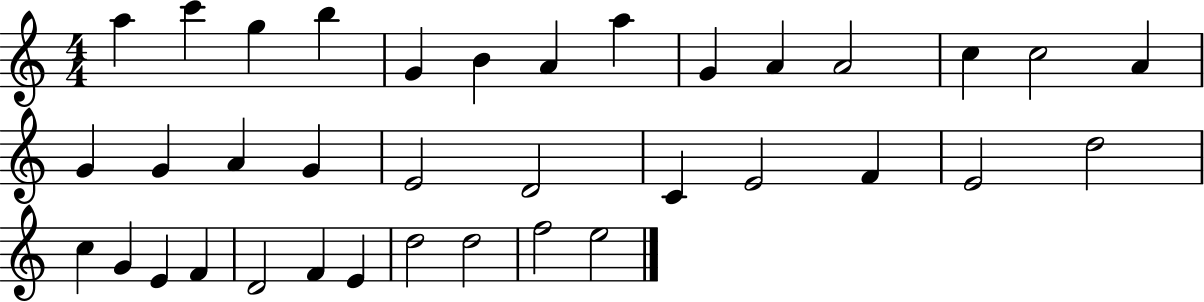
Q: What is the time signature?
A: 4/4